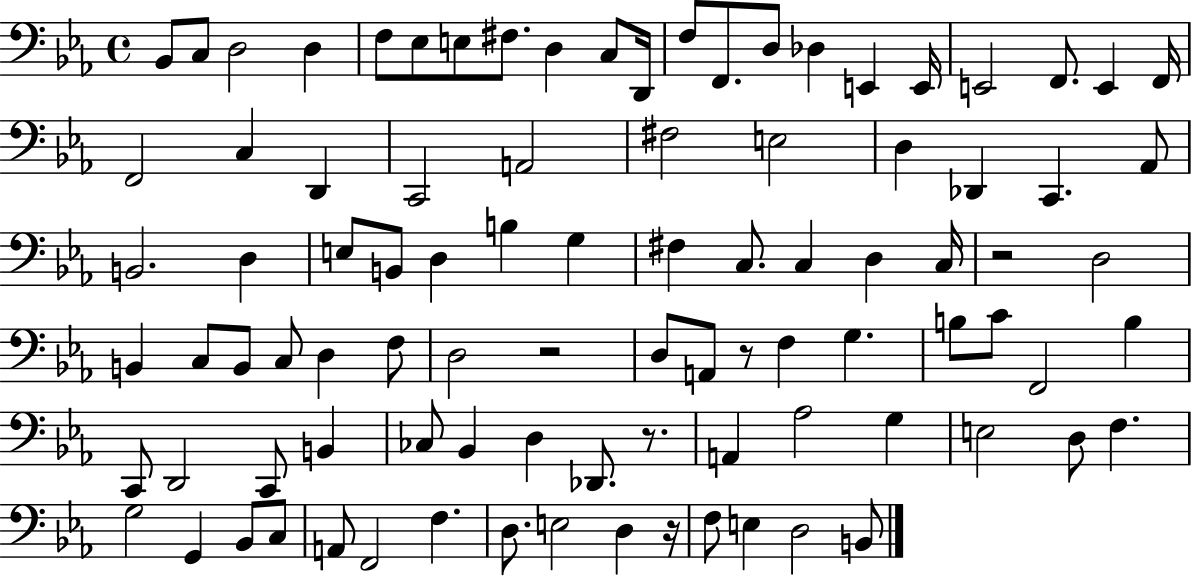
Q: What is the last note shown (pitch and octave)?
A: B2